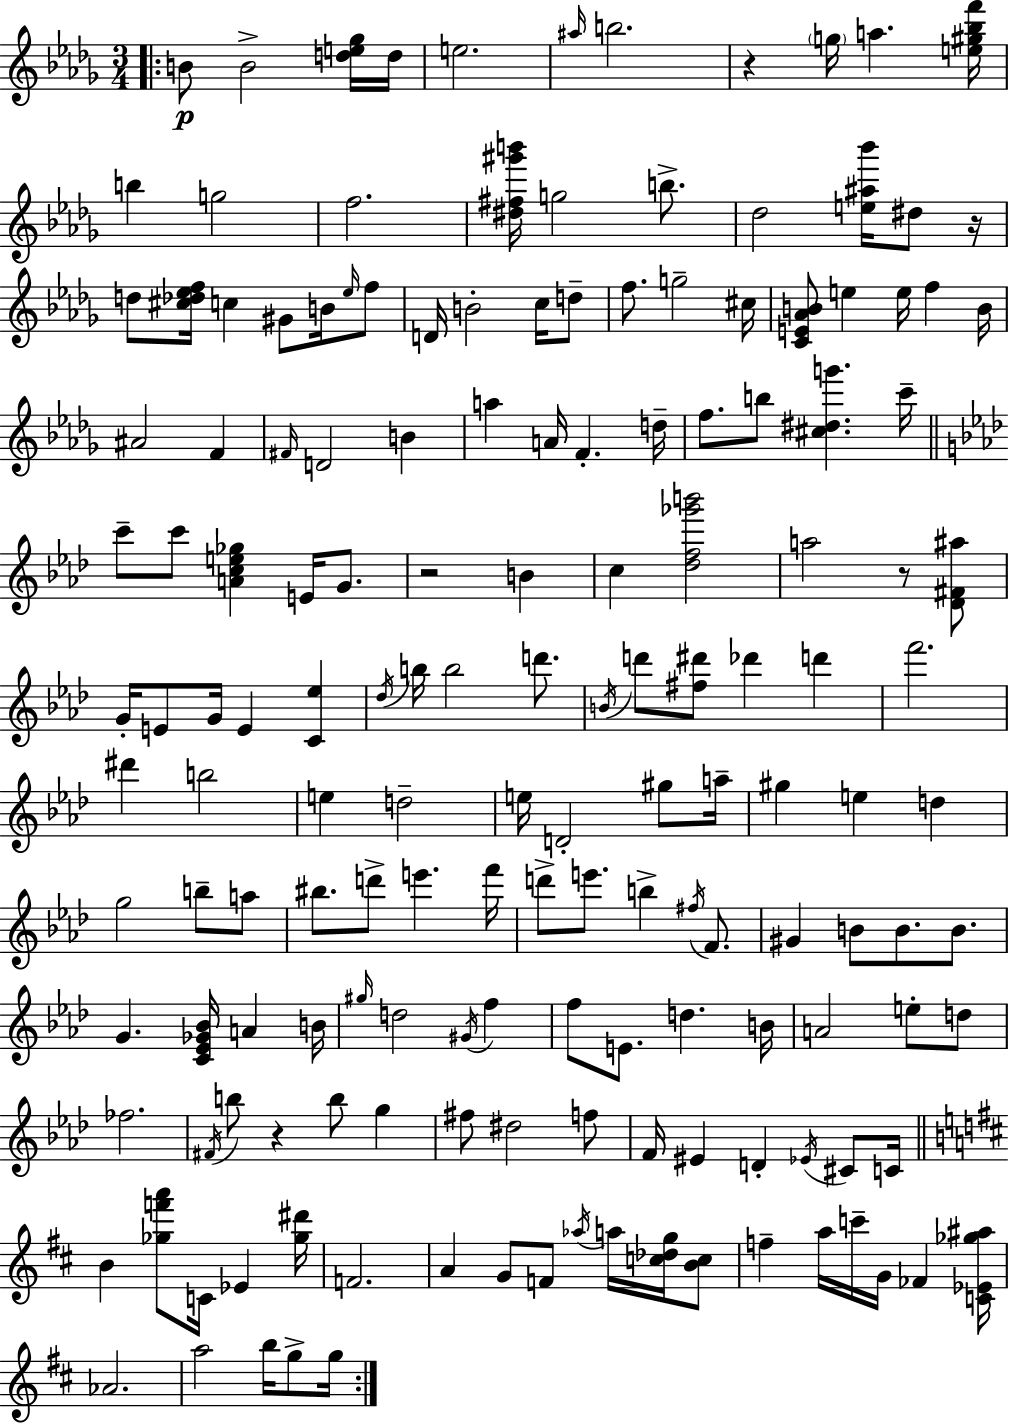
B4/e B4/h [D5,E5,Gb5]/s D5/s E5/h. {A#5/s} B5/h. R/q G5/s A5/q. [E5,G#5,Bb5,F6]/s B5/q G5/h F5/h. [D#5,F#5,G#6,B6]/s G5/h B5/e. Db5/h [E5,A#5,Bb6]/s D#5/e R/s D5/e [C#5,Db5,Eb5,F5]/s C5/q G#4/e B4/s {Eb5/s} F5/e D4/s B4/h C5/s D5/e F5/e. G5/h C#5/s [C4,E4,Ab4,B4]/e E5/q E5/s F5/q B4/s A#4/h F4/q {F#4/s} D4/h B4/q A5/q A4/s F4/q. D5/s F5/e. B5/e [C#5,D#5,G6]/q. C6/s C6/e C6/e [A4,C5,E5,Gb5]/q E4/s G4/e. R/h B4/q C5/q [Db5,F5,Gb6,B6]/h A5/h R/e [Db4,F#4,A#5]/e G4/s E4/e G4/s E4/q [C4,Eb5]/q {Db5/s} B5/s B5/h D6/e. {B4/s} D6/e [F#5,D#6]/e Db6/q D6/q F6/h. D#6/q B5/h E5/q D5/h E5/s D4/h G#5/e A5/s G#5/q E5/q D5/q G5/h B5/e A5/e B#5/e. D6/e E6/q. F6/s D6/e E6/e. B5/q {F#5/s} F4/e. G#4/q B4/e B4/e. B4/e. G4/q. [C4,Eb4,Gb4,Bb4]/s A4/q B4/s {G#5/s} D5/h {G#4/s} F5/q F5/e E4/e. D5/q. B4/s A4/h E5/e D5/e Fb5/h. {F#4/s} B5/e R/q B5/e G5/q F#5/e D#5/h F5/e F4/s E#4/q D4/q {Eb4/s} C#4/e C4/s B4/q [Gb5,F6,A6]/e C4/s Eb4/q [Gb5,D#6]/s F4/h. A4/q G4/e F4/e {Ab5/s} A5/s [C5,Db5,G5]/s [B4,C5]/e F5/q A5/s C6/s G4/s Fb4/q [C4,Eb4,Gb5,A#5]/s Ab4/h. A5/h B5/s G5/e G5/s